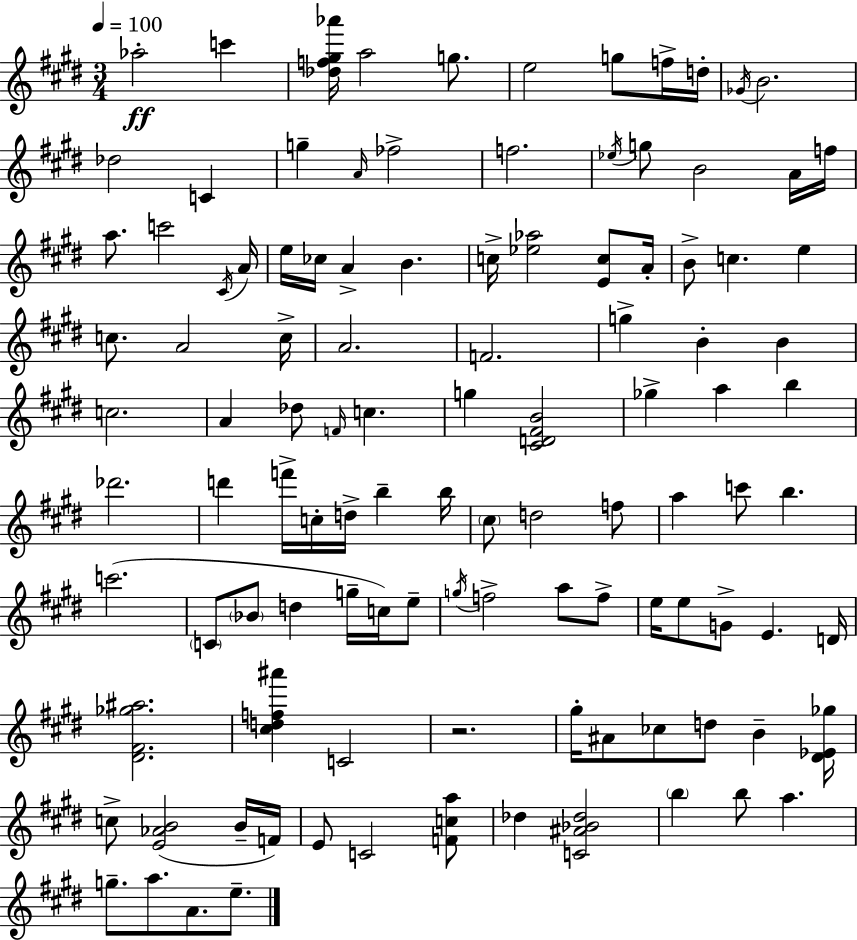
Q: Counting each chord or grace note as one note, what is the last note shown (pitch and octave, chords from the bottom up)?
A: E5